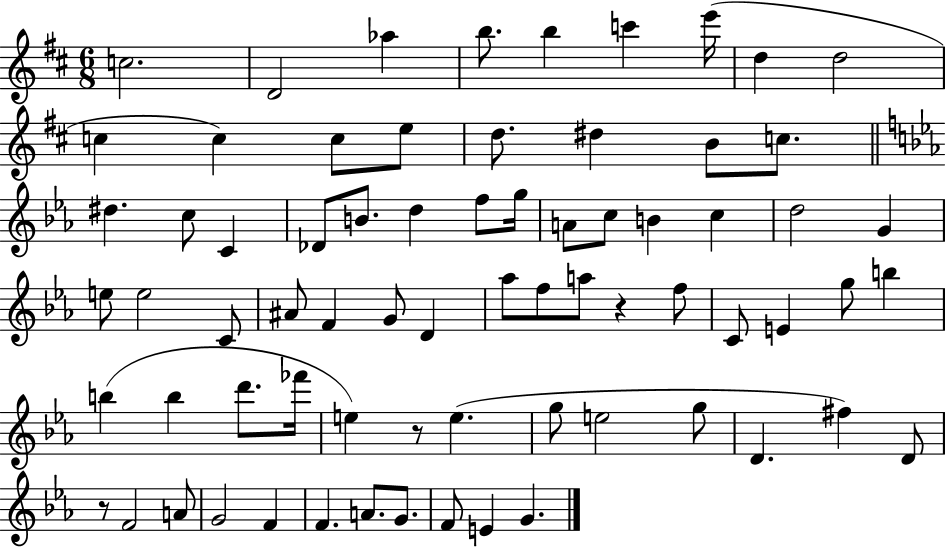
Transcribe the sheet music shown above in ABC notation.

X:1
T:
M:6/8
L:1/8
K:D
=c6 | D4 _a2 | b3/2 b2 =c'2 (e'/2 | d2 d4 |
=c2 =c2) =c e | d3/2 ^d2 B =c3/2 ||
K:Eb
^d3 c C2 | _D =B3/2 =d2 f g/2 | =A c =B2 c2 | d4 G2 |
=e =e4 C | ^A F2 G D2 | a f =a z2 f | C =E2 g =b2 |
(=b2 =b2 d'3/2 _f'/2 | =e2) z (=e3 | g =e4 g | D3 ^f2) D |
z F4 =A | G4 F2 | F3 =A3/2 G3/2 | F =E2 G3 |]